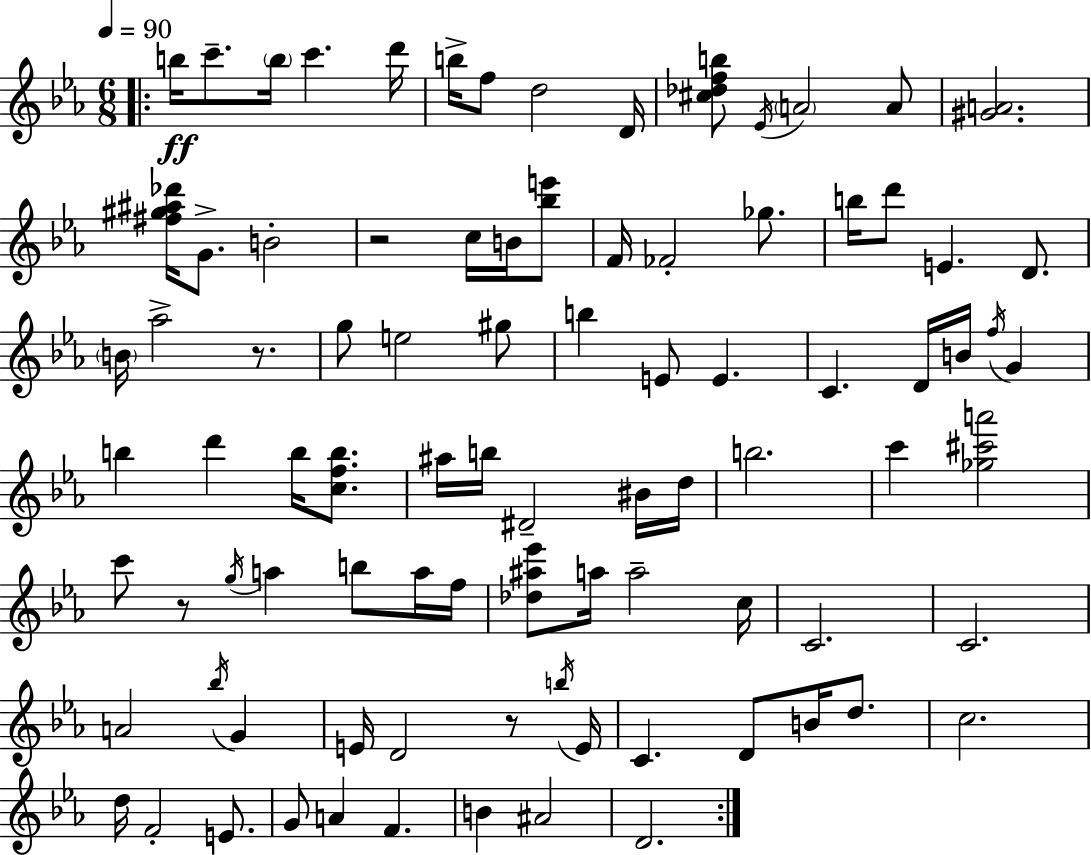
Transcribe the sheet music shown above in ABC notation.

X:1
T:
M:6/8
L:1/8
Q:1/4=90
K:Cm
|: !ff!=b/2 !tenuto!c'3/2 =b/2 c'3 d'/2 | !accent!=b/2 f d4 D/2 | [^c_df=b] {/E/2} =A4 =A | [^G=A]6 |
[^f^g^a_d']/2 !accent!=G3/2 .=B4 | z4 c/2 =B/2 [_b=e'] | F/2 ._F4 _g3/2 | =b/2 d' =E3 D3/2 |
=B/2 !accent!a4 z3/2 | g =e4 ^g | =b2 =E =E3 | C3 D/2 =B/2 {/f/2} G2 |
=b2 d'2 =b/2 [cf=b]3/2 | ^a/2 =b/2 !tenuto!^D4 ^B/2 =d/2 | =b6 | c'2 [_g^c'=a']4 |
c' z {/g/2} =a2 =b =a/2 f/2 | [_d^ae'] =a/2 !tenuto!=a4 c/2 | C6 | C6 |
=A4 {/b/2} G2 | =E/2 D4 z {/=b/2} =E/2 | C3 D =B/2 d3/2 | c6 |
d/2 .F4 =E3/2 | G =A2 F3 | =B2 ^A4 | D6 :|